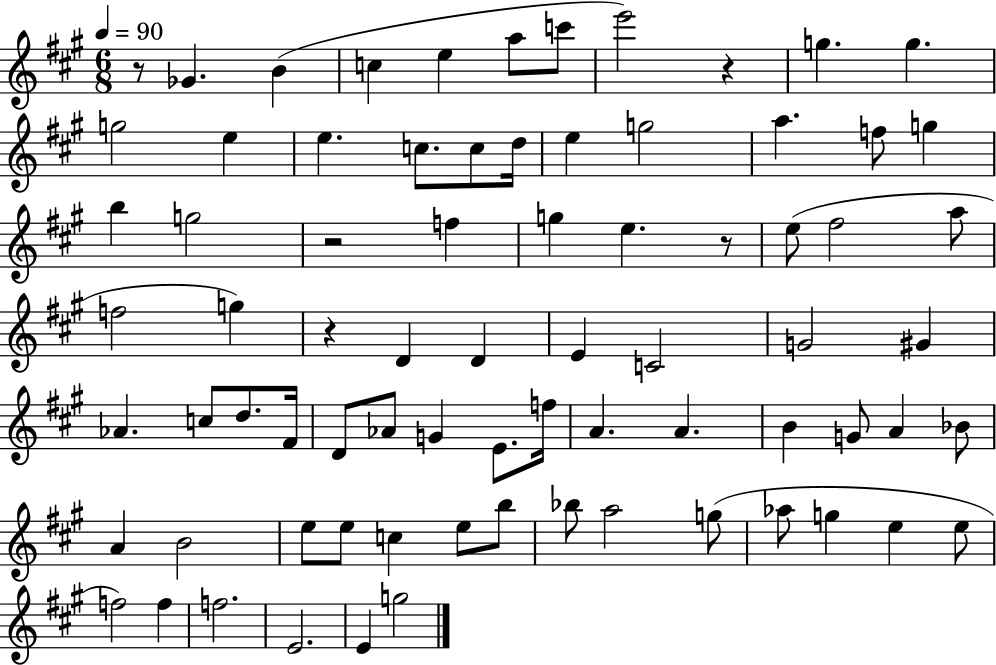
R/e Gb4/q. B4/q C5/q E5/q A5/e C6/e E6/h R/q G5/q. G5/q. G5/h E5/q E5/q. C5/e. C5/e D5/s E5/q G5/h A5/q. F5/e G5/q B5/q G5/h R/h F5/q G5/q E5/q. R/e E5/e F#5/h A5/e F5/h G5/q R/q D4/q D4/q E4/q C4/h G4/h G#4/q Ab4/q. C5/e D5/e. F#4/s D4/e Ab4/e G4/q E4/e. F5/s A4/q. A4/q. B4/q G4/e A4/q Bb4/e A4/q B4/h E5/e E5/e C5/q E5/e B5/e Bb5/e A5/h G5/e Ab5/e G5/q E5/q E5/e F5/h F5/q F5/h. E4/h. E4/q G5/h